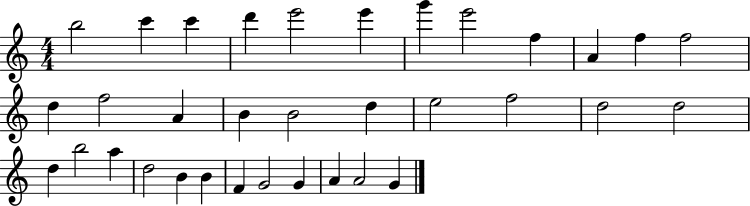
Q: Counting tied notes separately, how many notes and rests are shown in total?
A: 34